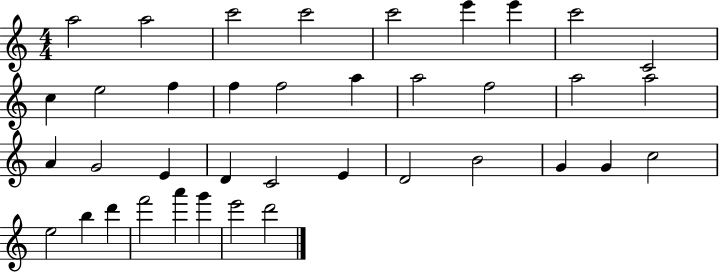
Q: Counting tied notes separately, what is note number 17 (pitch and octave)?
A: F5